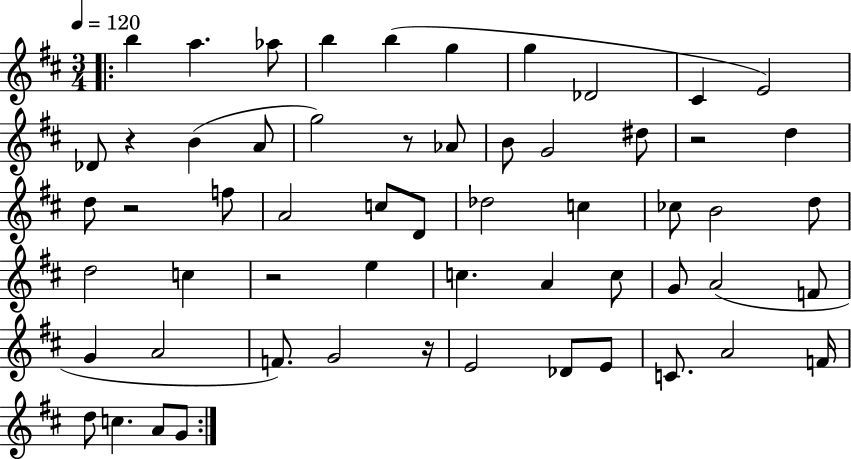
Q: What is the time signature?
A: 3/4